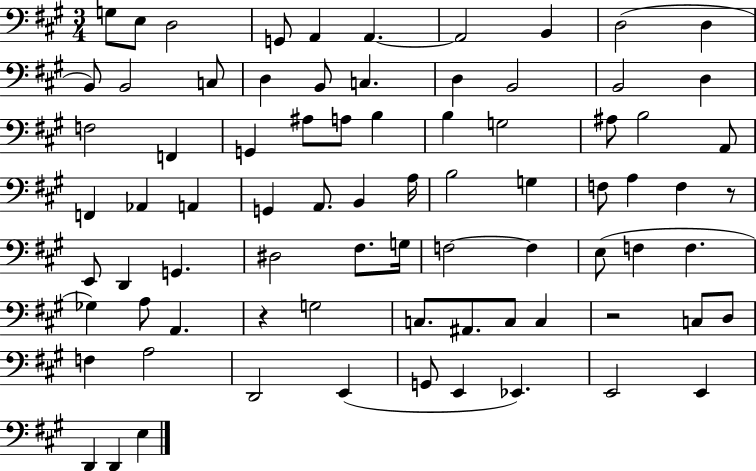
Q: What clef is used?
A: bass